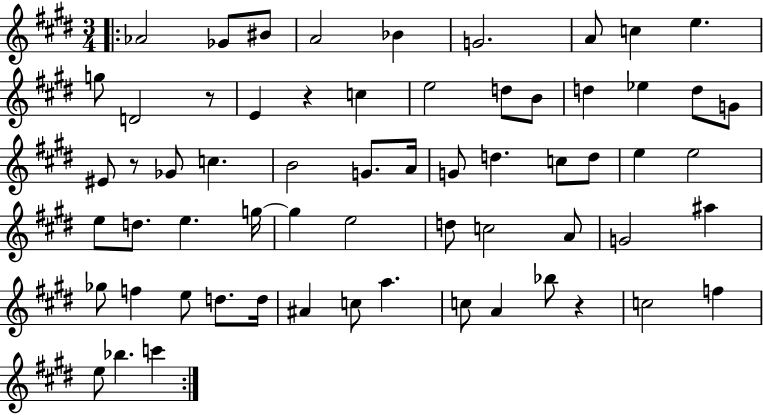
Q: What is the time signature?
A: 3/4